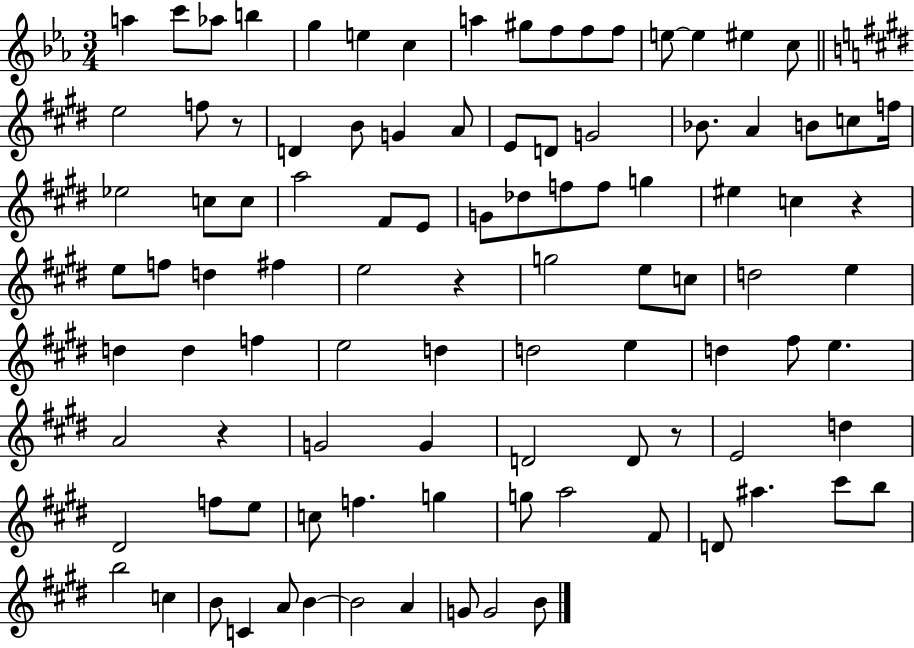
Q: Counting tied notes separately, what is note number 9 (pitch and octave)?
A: G#5